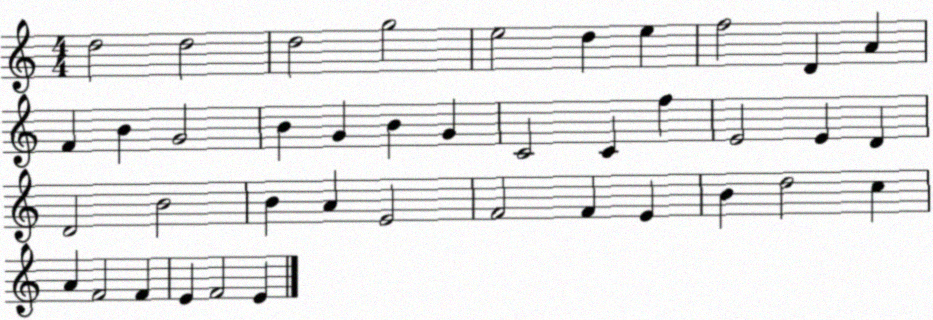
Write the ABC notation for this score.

X:1
T:
M:4/4
L:1/8
K:C
d4 d4 | d4 g4 | e4 d2 e2 | f4 D2 A2 |
F2 B2 G4 | B2 G2 B2 G2 | C4 C2 f2 | E4 E2 D2 |
D4 B4 | B2 A2 E4 | F4 F2 E2 | B2 d4 c2 |
A2 F4 F2 | E2 F4 E2 |]